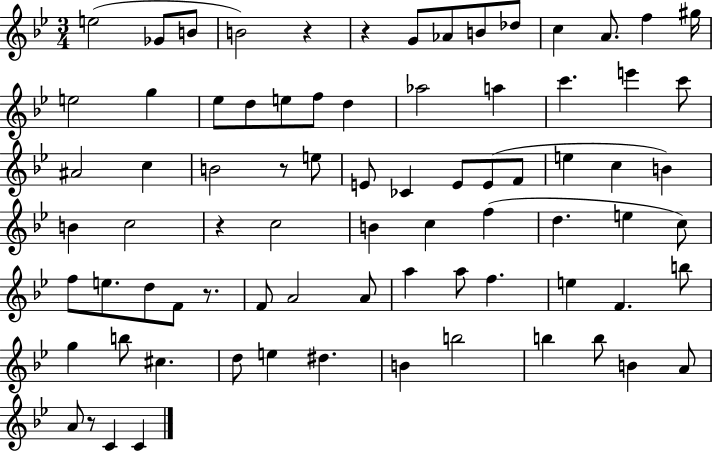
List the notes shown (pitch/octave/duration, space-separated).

E5/h Gb4/e B4/e B4/h R/q R/q G4/e Ab4/e B4/e Db5/e C5/q A4/e. F5/q G#5/s E5/h G5/q Eb5/e D5/e E5/e F5/e D5/q Ab5/h A5/q C6/q. E6/q C6/e A#4/h C5/q B4/h R/e E5/e E4/e Cb4/q E4/e E4/e F4/e E5/q C5/q B4/q B4/q C5/h R/q C5/h B4/q C5/q F5/q D5/q. E5/q C5/e F5/e E5/e. D5/e F4/e R/e. F4/e A4/h A4/e A5/q A5/e F5/q. E5/q F4/q. B5/e G5/q B5/e C#5/q. D5/e E5/q D#5/q. B4/q B5/h B5/q B5/e B4/q A4/e A4/e R/e C4/q C4/q